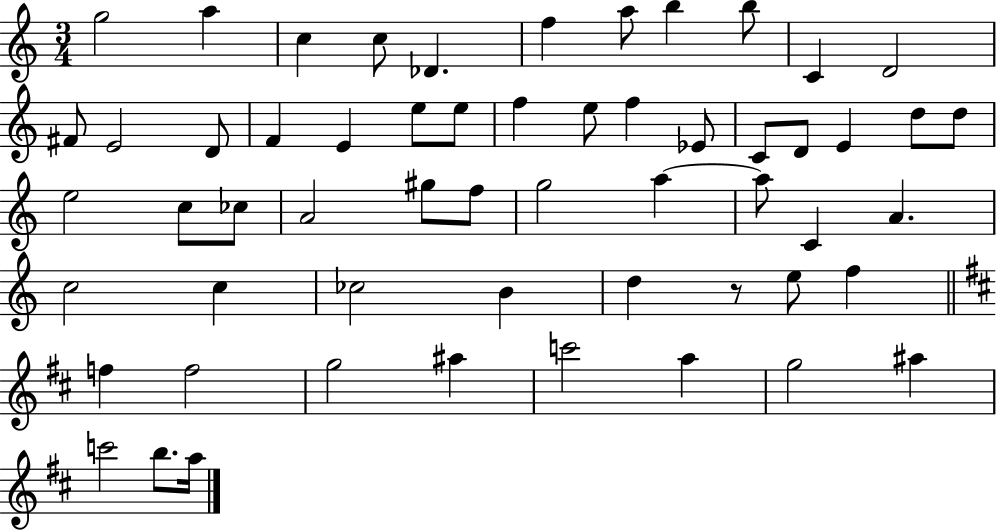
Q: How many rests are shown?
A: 1